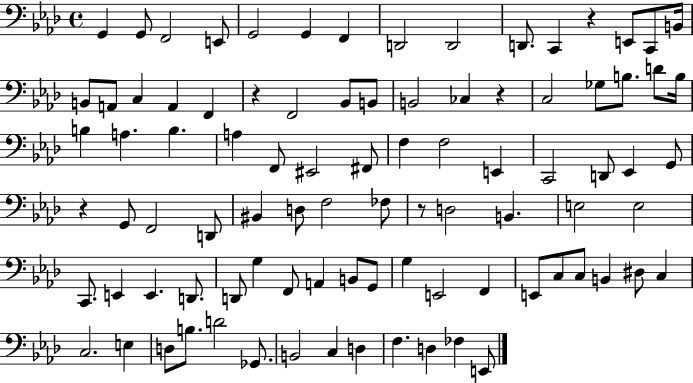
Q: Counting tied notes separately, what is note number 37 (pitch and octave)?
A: F3